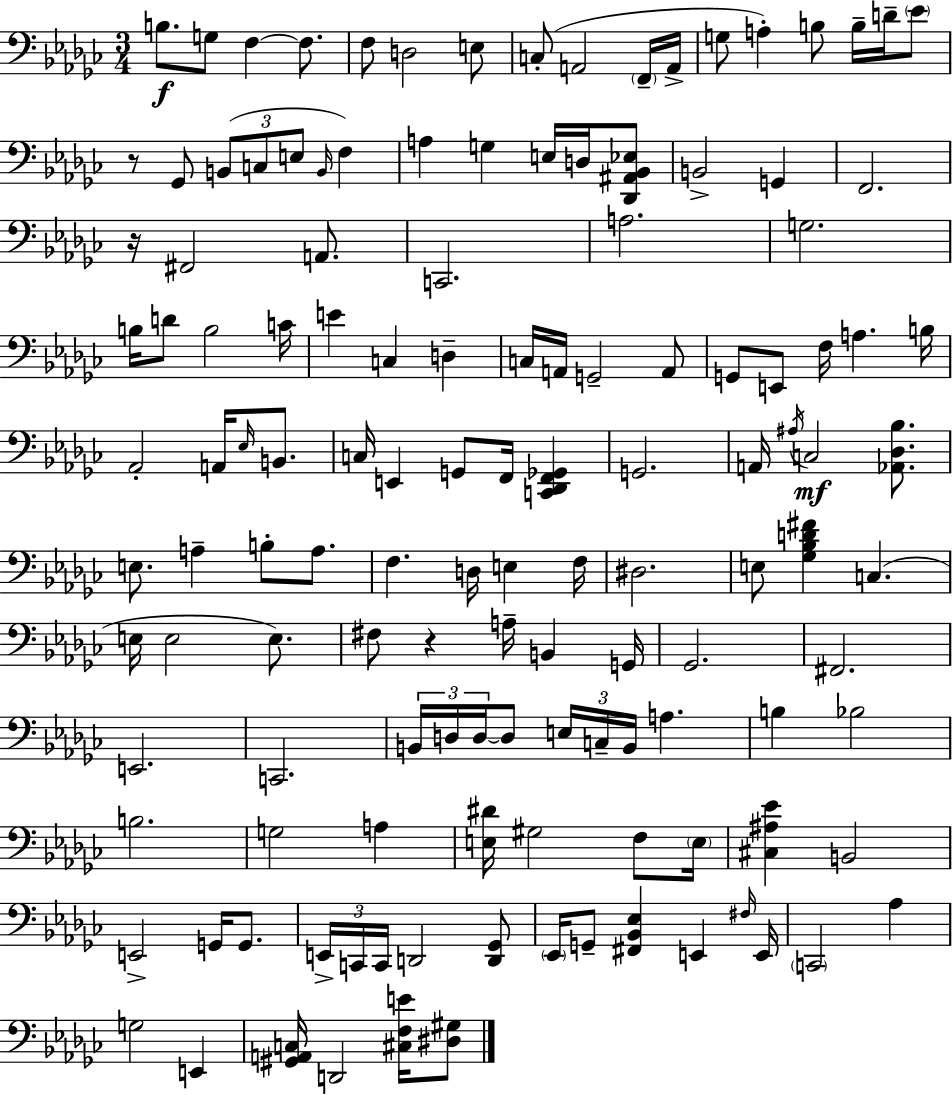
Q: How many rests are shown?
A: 3